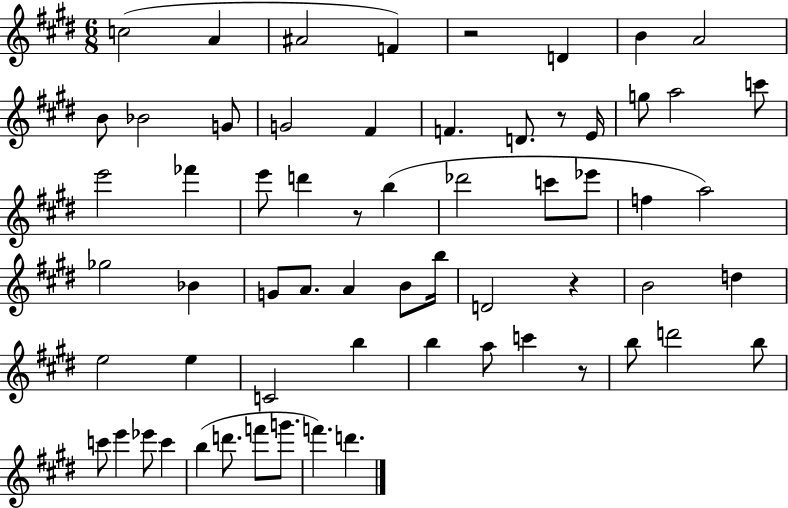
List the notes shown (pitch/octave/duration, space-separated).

C5/h A4/q A#4/h F4/q R/h D4/q B4/q A4/h B4/e Bb4/h G4/e G4/h F#4/q F4/q. D4/e. R/e E4/s G5/e A5/h C6/e E6/h Fb6/q E6/e D6/q R/e B5/q Db6/h C6/e Eb6/e F5/q A5/h Gb5/h Bb4/q G4/e A4/e. A4/q B4/e B5/s D4/h R/q B4/h D5/q E5/h E5/q C4/h B5/q B5/q A5/e C6/q R/e B5/e D6/h B5/e C6/e E6/q Eb6/e C6/q B5/q D6/e. F6/e G6/e. F6/q. D6/q.